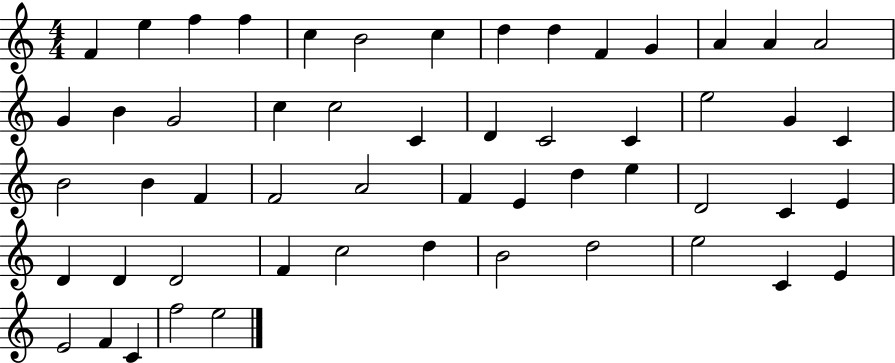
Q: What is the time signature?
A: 4/4